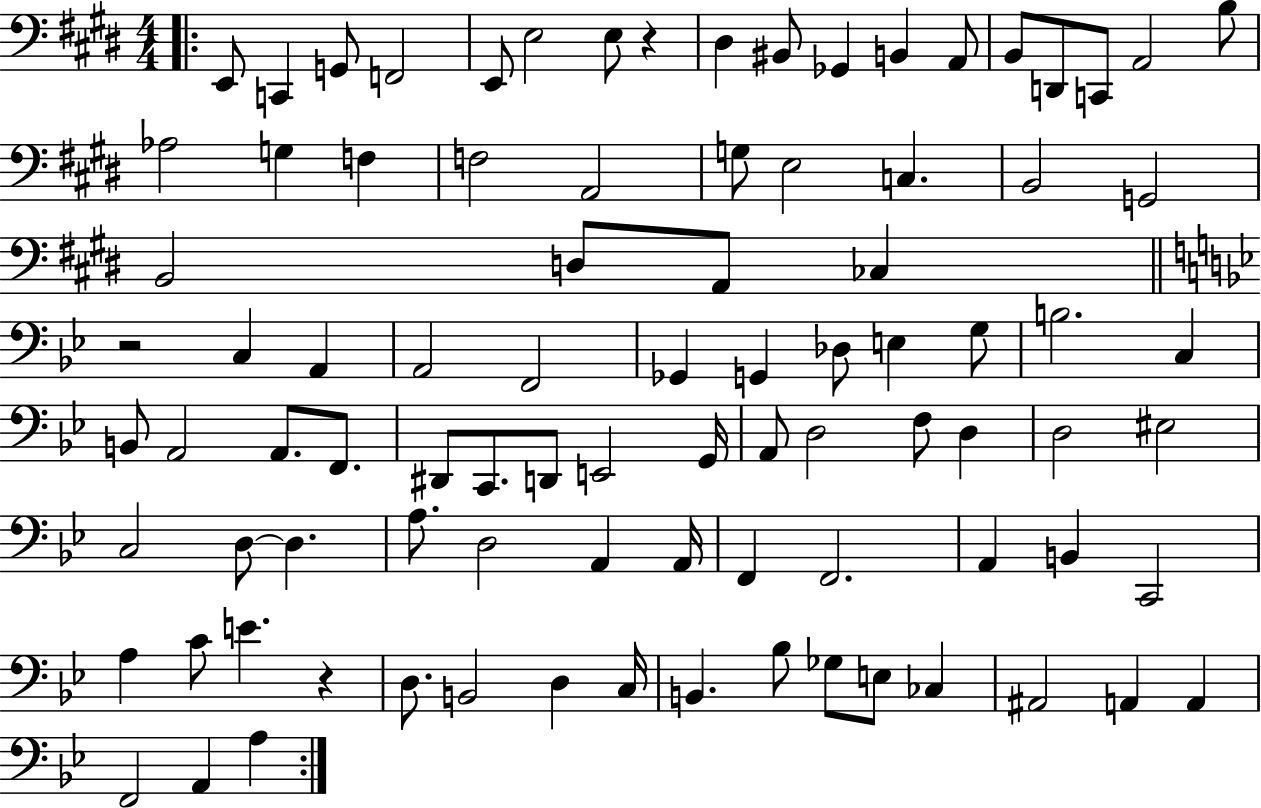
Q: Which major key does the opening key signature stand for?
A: E major